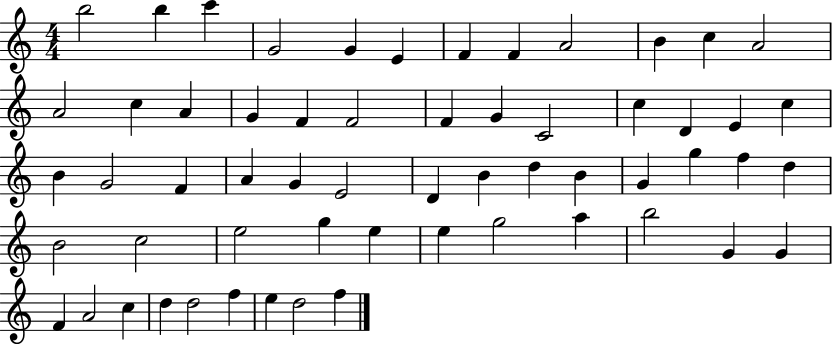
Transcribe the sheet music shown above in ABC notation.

X:1
T:
M:4/4
L:1/8
K:C
b4 b2 c'2 | G4 G2 E2 | F2 F2 A4 | B2 c2 A4 |
A4 c2 A2 | G2 F2 F4 | F2 G2 C4 | c2 D2 E2 c2 |
B2 G4 F2 | A2 G2 E4 | D2 B2 d2 B2 | G2 g2 f2 d2 |
B4 c4 | e4 g2 e2 | e2 g4 a2 | b4 G2 G2 |
F2 A4 c2 | d2 d4 f2 | e2 d4 f2 |]